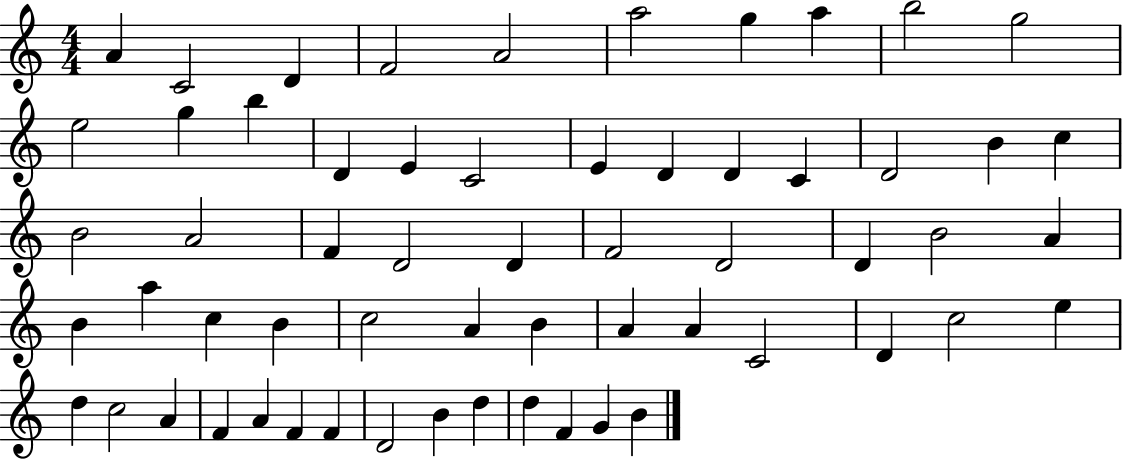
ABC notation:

X:1
T:
M:4/4
L:1/8
K:C
A2 C4 D2 | F4 A4 | a4 g2 a2 | b4 g4 |
e4 g2 b2 | D2 E2 C4 | E2 D2 D2 C2 | D4 B2 c2 |
B4 A4 | F2 D4 D2 | F4 D4 | D2 B4 A2 |
B2 a2 c2 B2 | c4 A2 B2 | A2 A2 C4 | D2 c4 e2 |
d2 c4 A2 | F2 A2 F2 F2 | D4 B2 d2 | d2 F2 G2 B2 |]